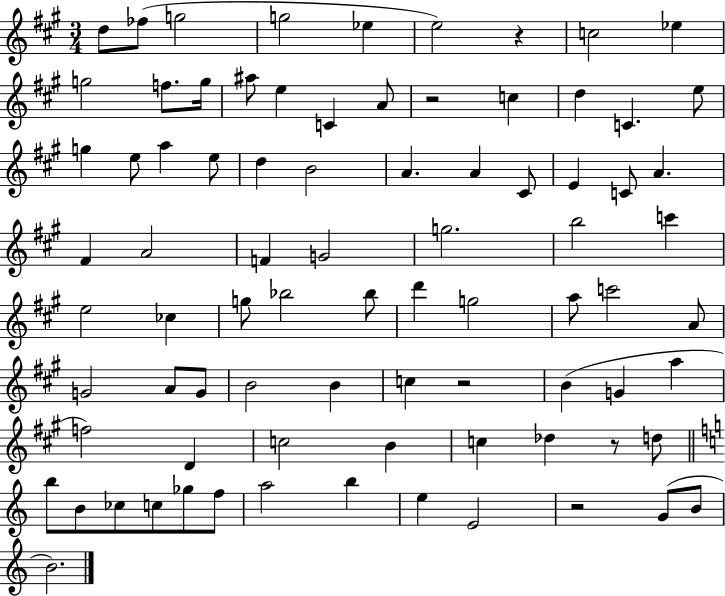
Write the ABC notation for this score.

X:1
T:
M:3/4
L:1/8
K:A
d (_f =g4 | =g4 _e2 | e4) z2 | =c4 _e2 |
=g4 =f3/2 =g/2 | ^a e2 =C2 =A | z4 =c2 | d2 =C3 e |
=g2 e a2 e | d2 B4 | A3 A2 C | E2 =C A3 |
F2 A4 | =F2 =G4 | =g6 | b4 =c'2 |
e4 _c2 | =g _b4 _b | d'2 =g4 | a =c'4 A |
=G4 A =G | B4 B2 | =c2 z4 | (B2 =G2 a2 |
=f4) D2 | =c4 B2 | =c2 _d2 z =d ||
K:Am
b B _c =c _g f | a4 b2 | e2 E4 | z4 (G B |
B6) |]